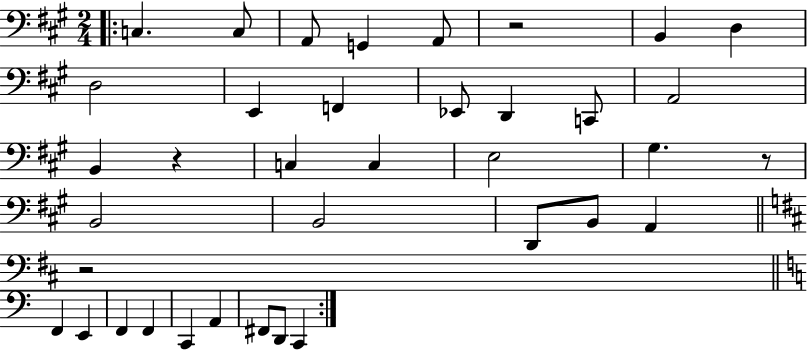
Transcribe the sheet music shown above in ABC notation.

X:1
T:
M:2/4
L:1/8
K:A clef=bass
|: =C,3 =C, | A,, =G,,2 A,, | z4 | B,,2 D,2 |
D,4 | E,,2 =F,,2 | _E,, D,,2 =C,, | A,,4 |
B,,2 z2 | =C,2 =C,2 | E,4 | G,3 z |
B,,4 | B,,4 | D,, B,, A,,2 ||
K:D clef=bass
z4 ||
K:Am clef=bass
F,,2 E,,2 | F,,2 F,,2 | C,,2 A,,2 | ^F,, D,, C,,2 :|